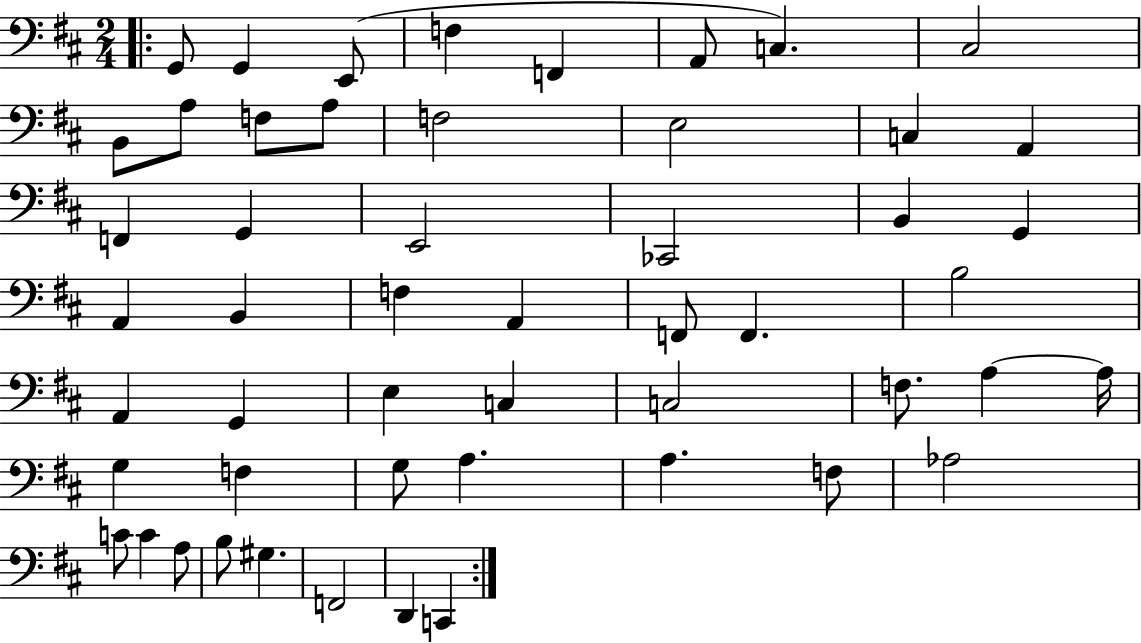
G2/e G2/q E2/e F3/q F2/q A2/e C3/q. C#3/h B2/e A3/e F3/e A3/e F3/h E3/h C3/q A2/q F2/q G2/q E2/h Cb2/h B2/q G2/q A2/q B2/q F3/q A2/q F2/e F2/q. B3/h A2/q G2/q E3/q C3/q C3/h F3/e. A3/q A3/s G3/q F3/q G3/e A3/q. A3/q. F3/e Ab3/h C4/e C4/q A3/e B3/e G#3/q. F2/h D2/q C2/q